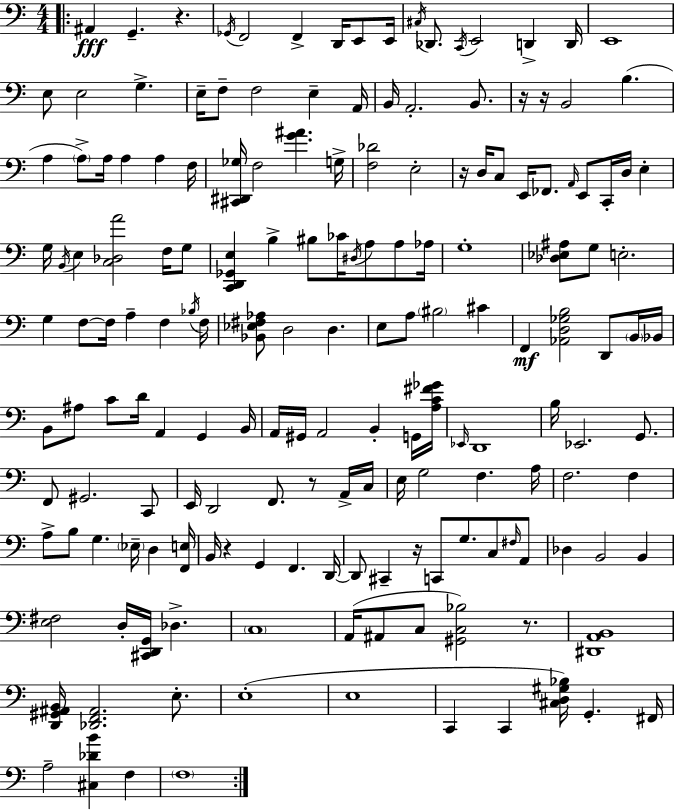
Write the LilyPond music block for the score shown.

{
  \clef bass
  \numericTimeSignature
  \time 4/4
  \key a \minor
  \repeat volta 2 { \bar ".|:" ais,4\fff g,4.-- r4. | \acciaccatura { ges,16 } f,2 f,4-> d,16 e,8 e,16 | \acciaccatura { cis16 } des,8. \acciaccatura { c,16 } e,2 d,4-> d,16 | e,1 | \break e8 e2 g4.-> | e16-- f8-- f2 e4-- a,16 | b,16 a,2.-. b,8. | r16 r16 b,2 b4.( | \break a4 \parenthesize a8->) a16 a4 a4 f16 | <cis, dis, ges>16 f2 <g' ais'>4. g16-> | <f des'>2 e2-. | r16 d16 c8 e,16 fes,8. \grace { a,16 } e,8 c,16-. d16 e4-. | \break g16 \acciaccatura { b,16 } e4 <c des a'>2 f16 g8 | <c, d, ges, e>4 b4-> bis8 ces'16 \acciaccatura { dis16 } a8 a8 aes16 | g1-. | <des ees ais>8 g8 e2.-. | \break g4 f8~ f16 a4-- f4 \acciaccatura { bes16 } f16 | <bes, ees fis aes>8 d2 d4. | e8 a8 \parenthesize bis2 cis'4 | f,4\mf <aes, d ges b>2 d,8 \parenthesize b,16 bes,16 | \break b,8 ais8 c'8 d'16 a,4 g,4 b,16 | a,16 gis,16 a,2 b,4-. g,16 <a c' fis' ges'>16 | \grace { ees,16 } d,1 | b16 ees,2. g,8. | \break f,8 gis,2. c,8 | e,16 d,2 f,8. r8 a,16-> c16 | e16 g2 f4. a16 | f2. f4 | \break a8-> b8 g4. \parenthesize ees16-- d4 <f, e>16 | b,16 r4 g,4 f,4. d,16~ | d,8 cis,4-- r16 c,8 g8. c8 \grace { fis16 } a,8 | des4 b,2 b,4 | \break <e fis>2 d16-. <cis, d, g,>16 des4.-> | \parenthesize c1 | a,16( ais,8 c8 <gis, c bes>2) r8. | <dis, a, b,>1 | \break <d, gis, ais, b,>16 <des, f, ais,>2. e8.-. | e1-.( | e1 | c,4 c,4 <cis d gis bes>16) g,4.-. fis,16 | \break a2-- <cis des' b'>4 f4 | \parenthesize f1 | }
}